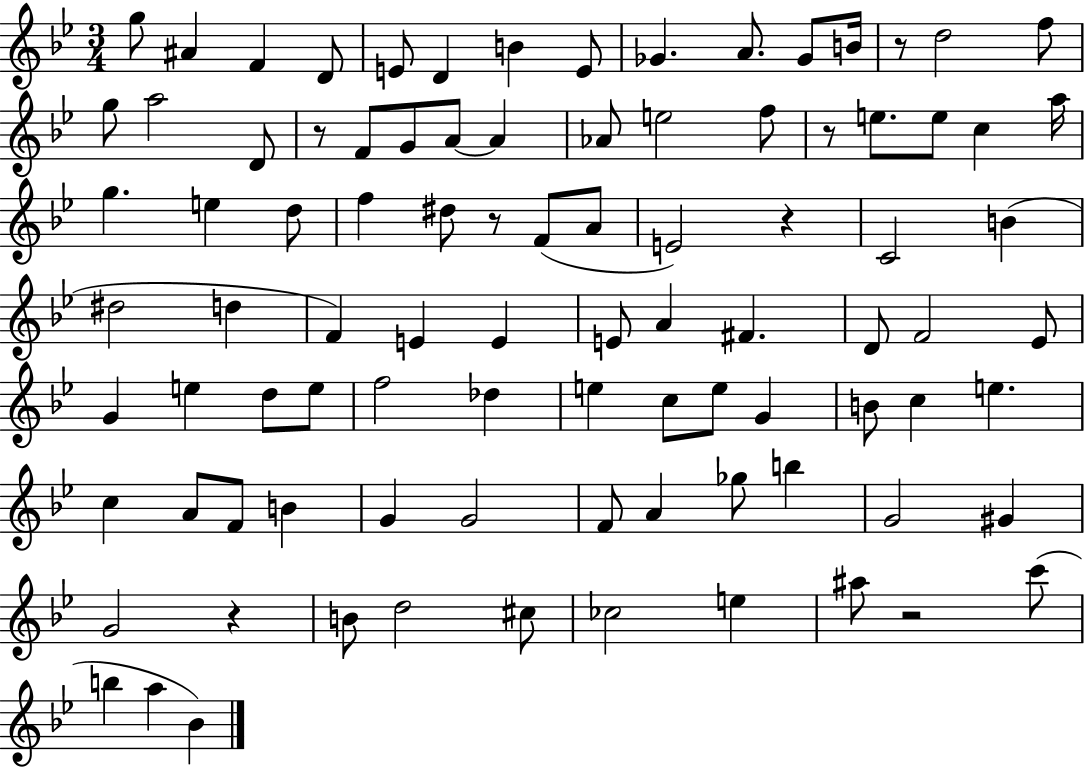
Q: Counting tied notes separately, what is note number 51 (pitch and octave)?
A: E5